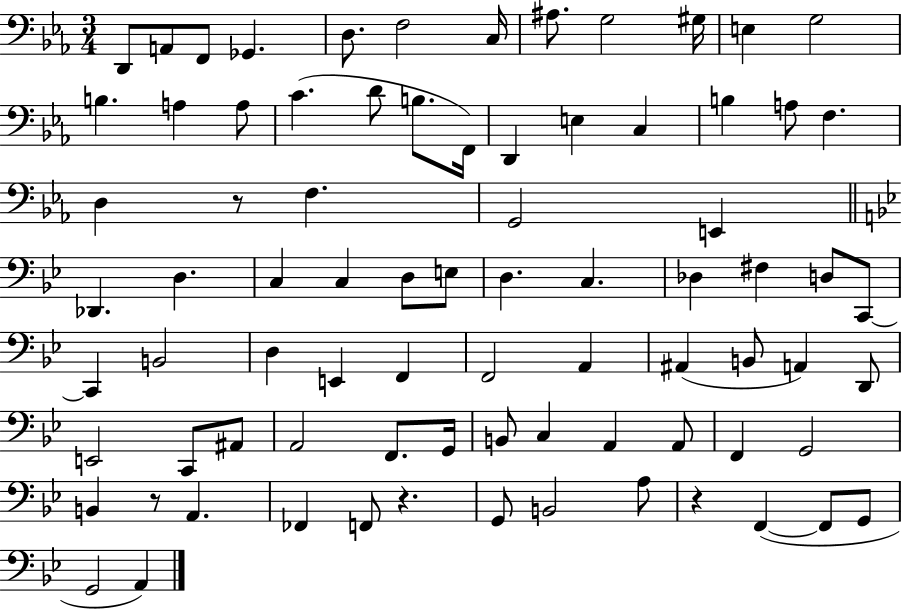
{
  \clef bass
  \numericTimeSignature
  \time 3/4
  \key ees \major
  d,8 a,8 f,8 ges,4. | d8. f2 c16 | ais8. g2 gis16 | e4 g2 | \break b4. a4 a8 | c'4.( d'8 b8. f,16) | d,4 e4 c4 | b4 a8 f4. | \break d4 r8 f4. | g,2 e,4 | \bar "||" \break \key bes \major des,4. d4. | c4 c4 d8 e8 | d4. c4. | des4 fis4 d8 c,8~ | \break c,4 b,2 | d4 e,4 f,4 | f,2 a,4 | ais,4( b,8 a,4) d,8 | \break e,2 c,8 ais,8 | a,2 f,8. g,16 | b,8 c4 a,4 a,8 | f,4 g,2 | \break b,4 r8 a,4. | fes,4 f,8 r4. | g,8 b,2 a8 | r4 f,4~( f,8 g,8 | \break g,2 a,4) | \bar "|."
}